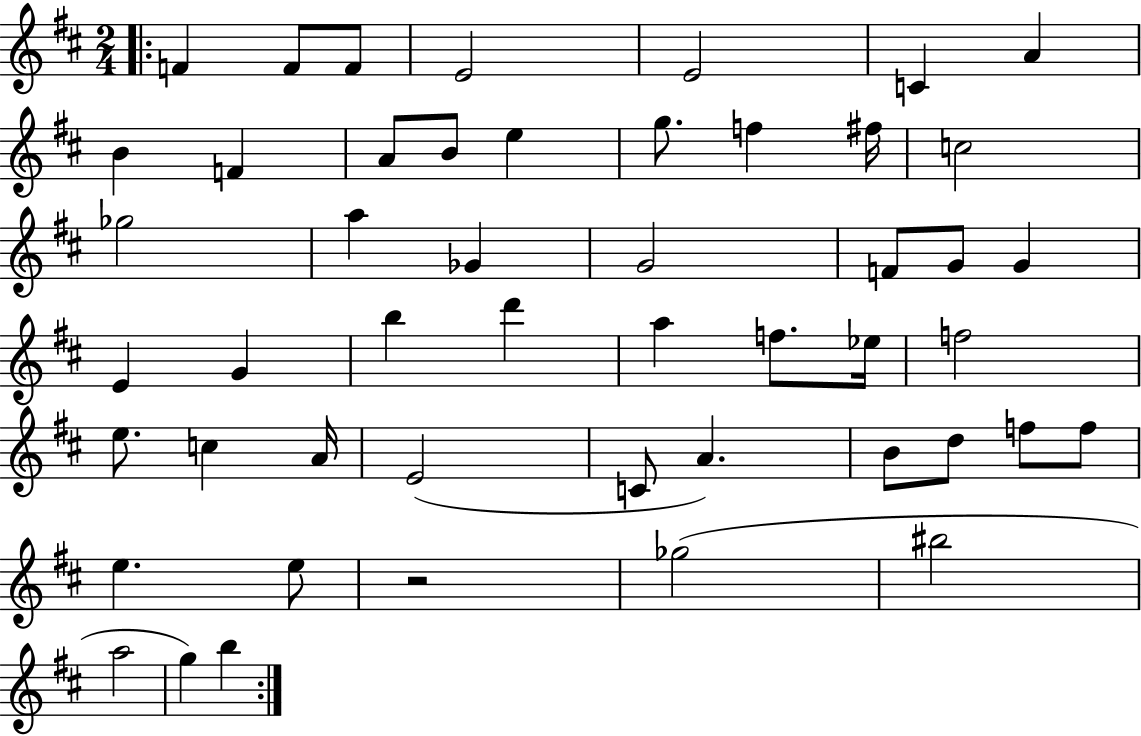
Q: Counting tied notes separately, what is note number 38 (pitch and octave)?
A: B4